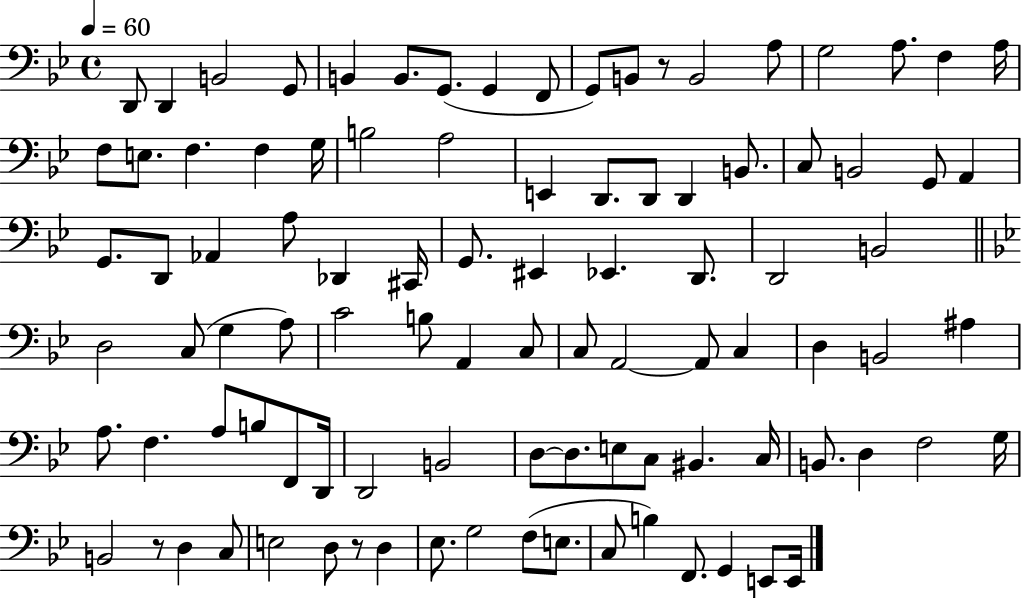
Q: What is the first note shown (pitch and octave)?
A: D2